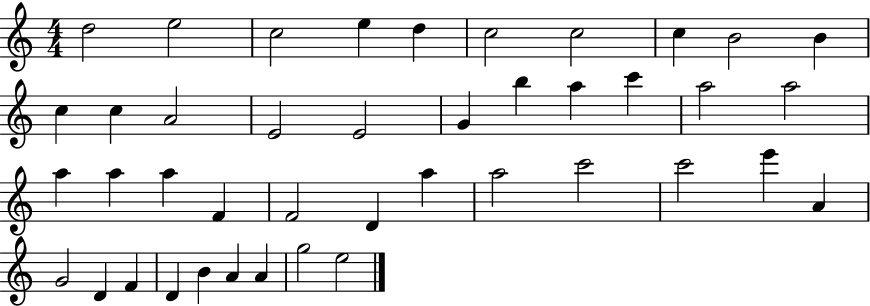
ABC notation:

X:1
T:
M:4/4
L:1/8
K:C
d4 e4 | c4 e2 d2 | c4 c4 | c2 B4 B2 |
c2 c2 A4 | E4 E4 | G2 b2 a2 c'2 | a4 a4 |
a2 a2 a2 F2 | F4 D2 a2 | a4 c'4 | c'4 e'2 A2 |
G4 D2 F2 | D2 B2 A2 A2 | g4 e4 |]